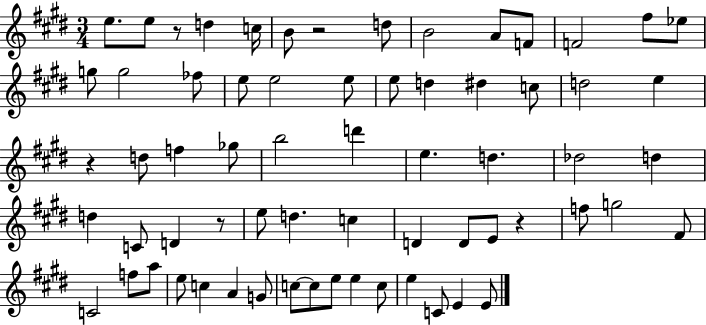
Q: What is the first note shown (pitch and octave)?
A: E5